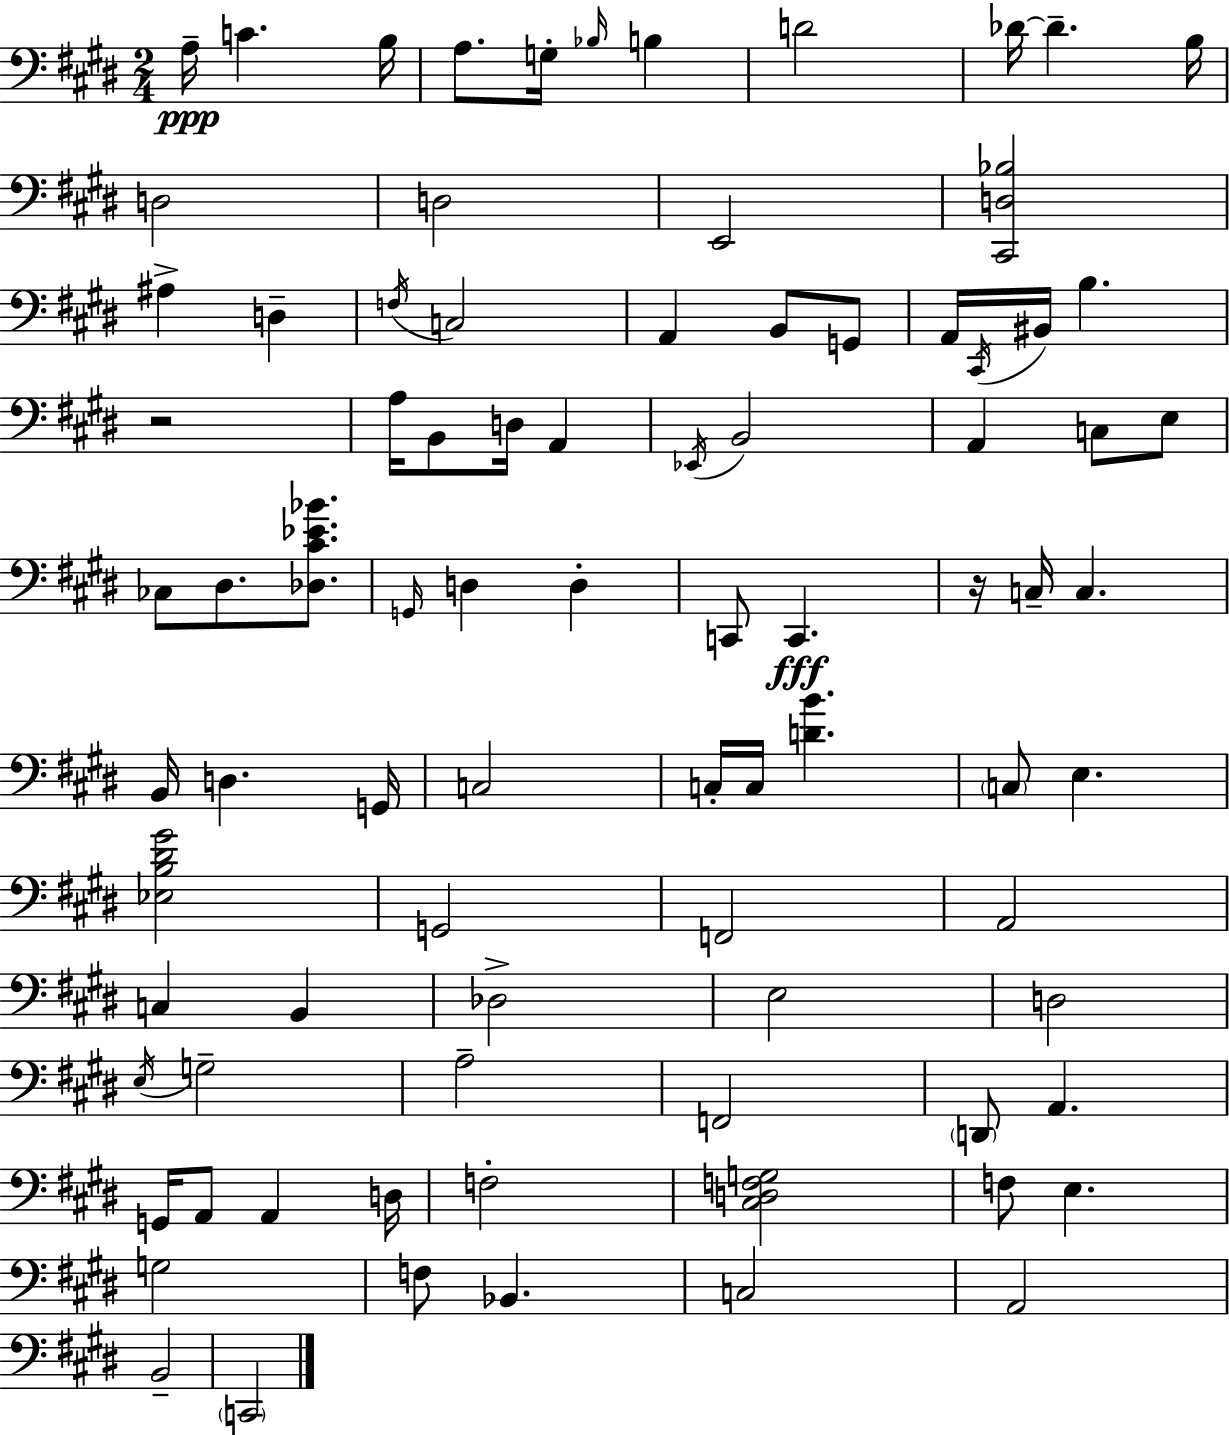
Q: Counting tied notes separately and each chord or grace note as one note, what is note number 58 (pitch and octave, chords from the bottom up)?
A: A2